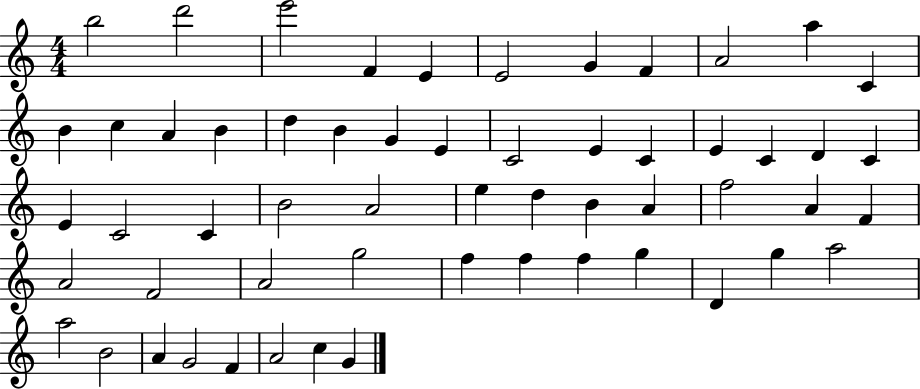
X:1
T:
M:4/4
L:1/8
K:C
b4 d'4 | e'4 F2 E2 | E4 G2 F2 | A4 a2 C2 |
B2 c2 A2 B2 | d2 B2 G2 E2 | C4 E2 C2 | E2 C2 D2 C2 |
E2 C4 C2 | B4 A4 | e2 d2 B2 A2 | f4 A2 F2 |
A4 F4 | A4 g4 | f2 f2 f2 g2 | D2 g2 a4 |
a4 B4 | A2 G4 F2 | A4 c2 G2 |]